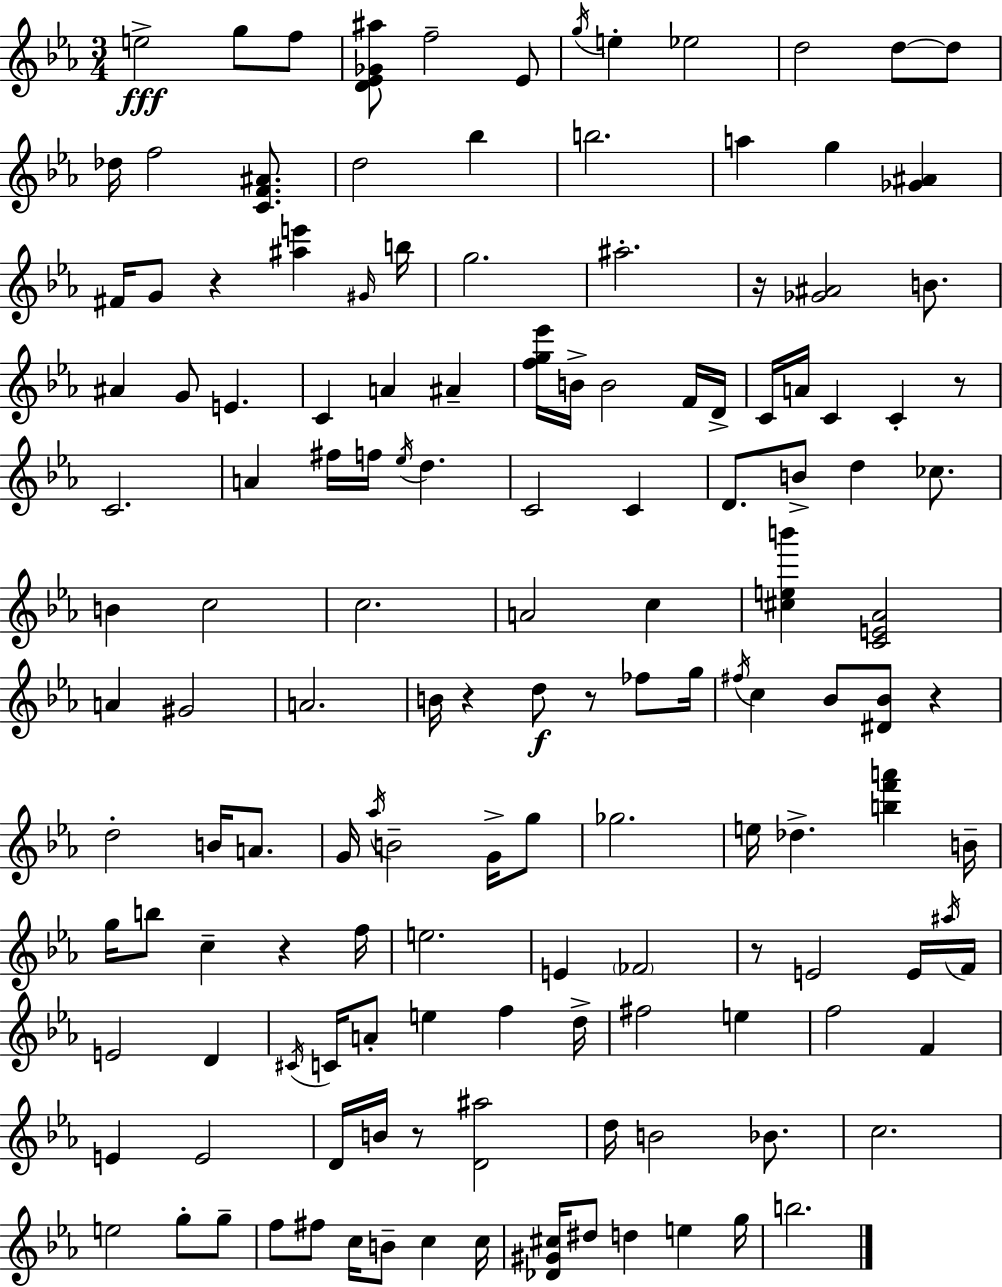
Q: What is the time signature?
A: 3/4